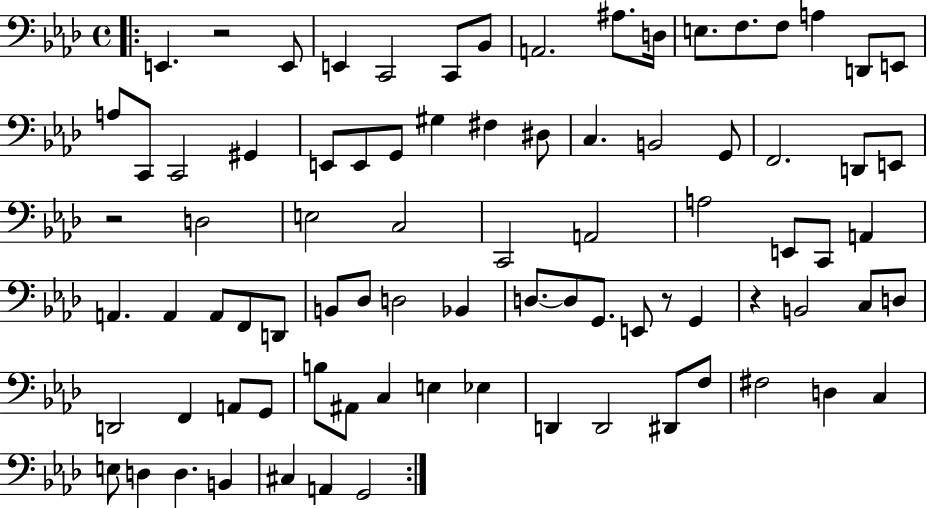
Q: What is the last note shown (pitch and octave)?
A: G2